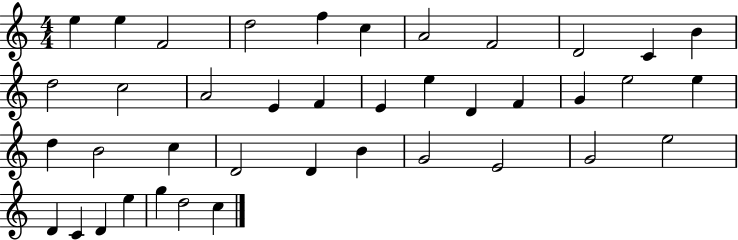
X:1
T:
M:4/4
L:1/8
K:C
e2 e2 F4 | d4 f2 c2 | A4 F4 | D4 C2 B2 |
d4 c4 | A4 E2 F2 | E2 e2 D2 F2 | G2 e4 e2 |
d2 B4 c2 | D4 D2 B2 | G4 E4 | G4 e4 |
D2 C2 D2 e2 | g2 d4 c2 |]